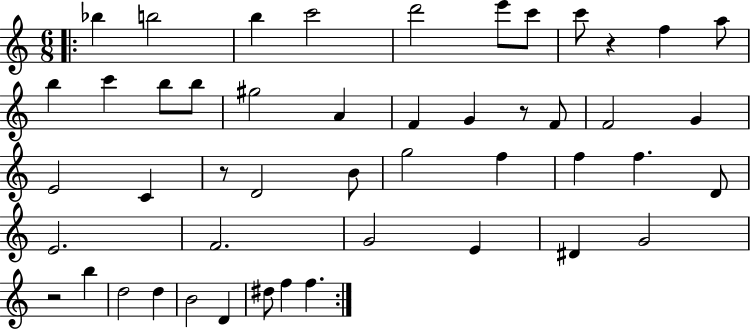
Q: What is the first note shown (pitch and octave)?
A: Bb5